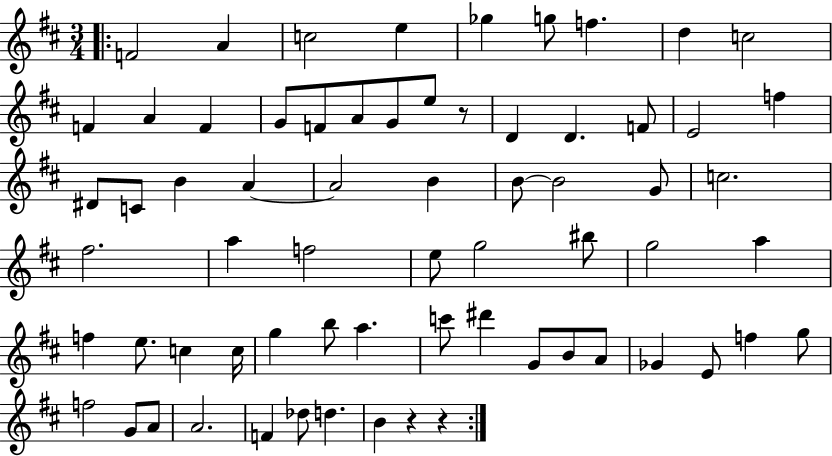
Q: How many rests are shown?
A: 3